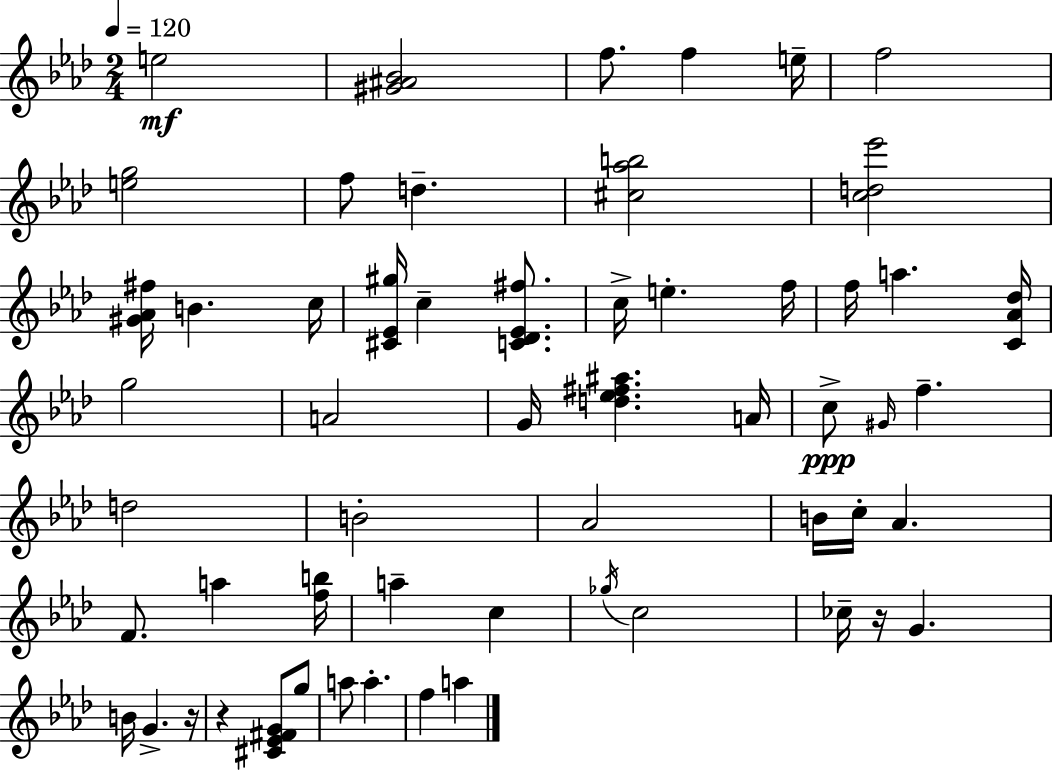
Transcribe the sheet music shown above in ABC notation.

X:1
T:
M:2/4
L:1/8
Q:1/4=120
K:Fm
!mf!=e4 | [^G^AB]4 | f3/2 f2 !tenuto!=e/2 | f4 |
[=eg]4 | f !tenuto!=d3 | [^ca=b]4 | [c=de']4 |
[^GA^f]/2 =B3 c/2 | [^CE^g]/2 !tenuto!=c2 [=CDE^f]3/2 | !accent!c/2 .=e3 f/2 | f/2 =a3 [C_Ad]/2 |
g4 | =A4 | G/2 [=de^f^a]3 =A/2 | !ppp!!accent!c {^G/2} !tenuto!f3 |
=d4 | .=B4 | A4 | =B/2 .c/2 A3 |
F3/2 =a2 [f=b]/2 | !tenuto!=a2 c2 | {/_g/2} c4 | !tenuto!_c/2 z/2 G3 |
=B/2 !accent!G3 z/2 | z2 [^CE^FG] g | =a .=a3 | f2 =a2 |]